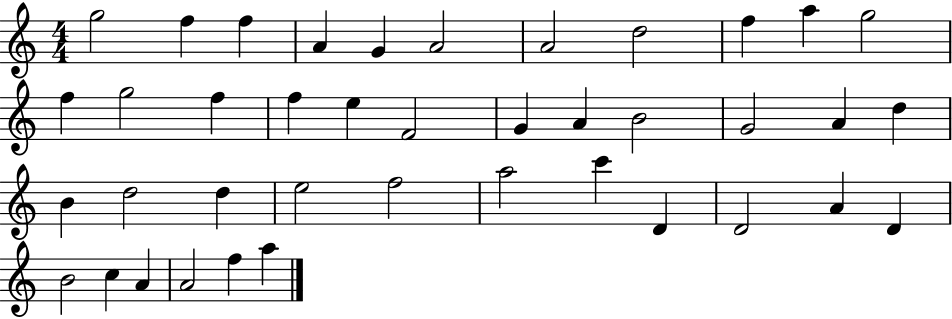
G5/h F5/q F5/q A4/q G4/q A4/h A4/h D5/h F5/q A5/q G5/h F5/q G5/h F5/q F5/q E5/q F4/h G4/q A4/q B4/h G4/h A4/q D5/q B4/q D5/h D5/q E5/h F5/h A5/h C6/q D4/q D4/h A4/q D4/q B4/h C5/q A4/q A4/h F5/q A5/q